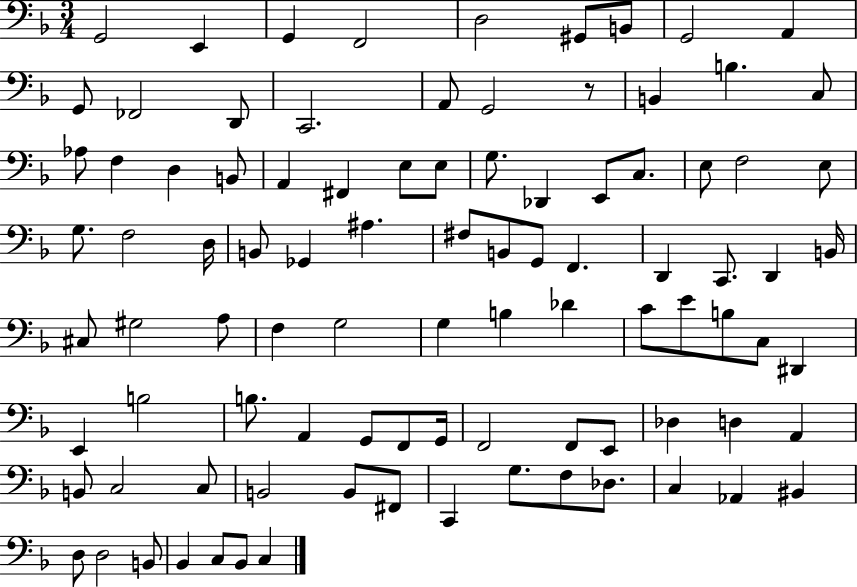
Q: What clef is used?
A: bass